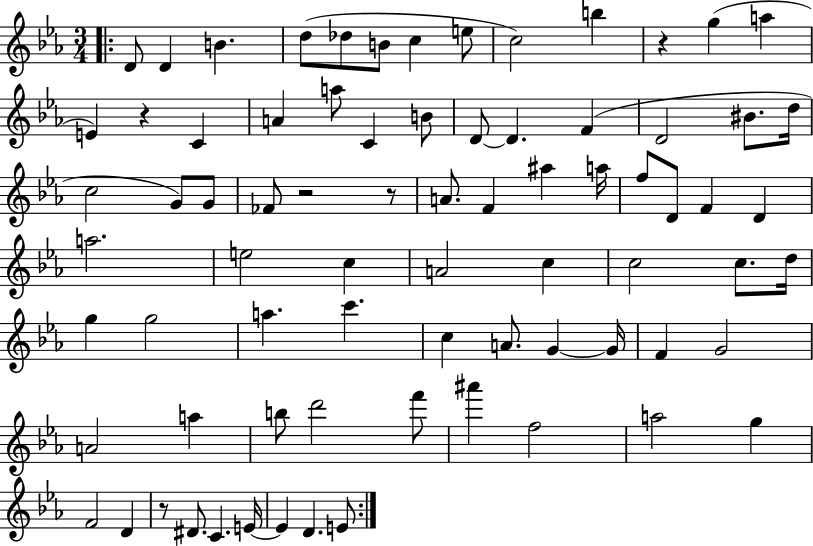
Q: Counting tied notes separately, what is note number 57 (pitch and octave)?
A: B5